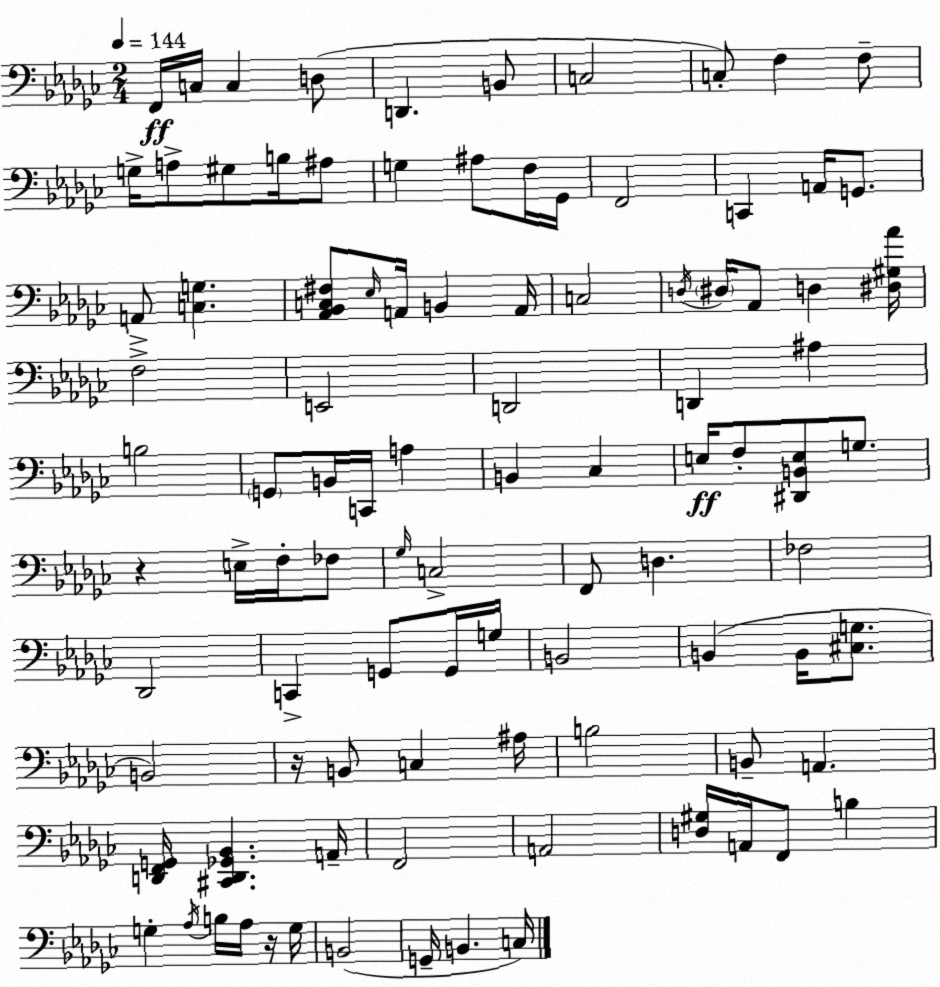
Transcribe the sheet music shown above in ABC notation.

X:1
T:
M:2/4
L:1/8
Q:1/4=144
K:Ebm clef=bass
!ff!F,,/2 =C,/2 =C,2 (=D, | =D,,3 =B,, | =C,4 | .=C,) F,2 !tenuto!F, |
!accent!=G,/2 !accent!=A, ^G, =B,/2 ^A, | =G,2 ^A, F,/2 _G,,/2 | F,,4 | =C,,2 =A,,/2 =G,,3/2 |
!accent!=A,, [=C,=G,]3 | [A,,B,,=C,^F,] {E,/2} =A,,/2 =B,,2 =A,,/2 | =C,4 | {/=D,/2} ^D,/2 A,, =D,2 [^D,^G,A]/2 |
!accent!F,4 | =E,,4 | =D,,4 | =D,,2 ^A,2 |
=B,4 | =G,, =B,,/2 =C,,/2 =A,2 | =B,,2 C,2 | !ff!=E,/2 .F, [^D,,=B,,=E,] =G,3/2 |
z2 !accent!=E,/2 .F,/2 _F, | {G,/2} !accent!=C,4 | F,, =D,3 | _F,4 |
D,,4 | !accent!=C,,2 =G,, =G,,/2 =G,/2 | =B,,4 | (=B,,2 =B,,/2 [^C,=G,]3/2 |
=B,,4) | z/2 =B,, =C,2 ^A,/2 | =B,4 | !tenuto!=B,, =A,,3 |
[=D,,F,,=G,,]/2 [^C,,=D,,_G,,B,,]3 !tenuto!=A,,/2 | F,,4 | =A,,4 | [=D,^G,]/2 =A,,/2 F,, =B,2 |
.=G,2 {/A,/2} =B,/2 A,/2 z/2 =G,/2 | (=B,,4 | !tenuto!=G,,/2 =B,,3 =C,/2) |]